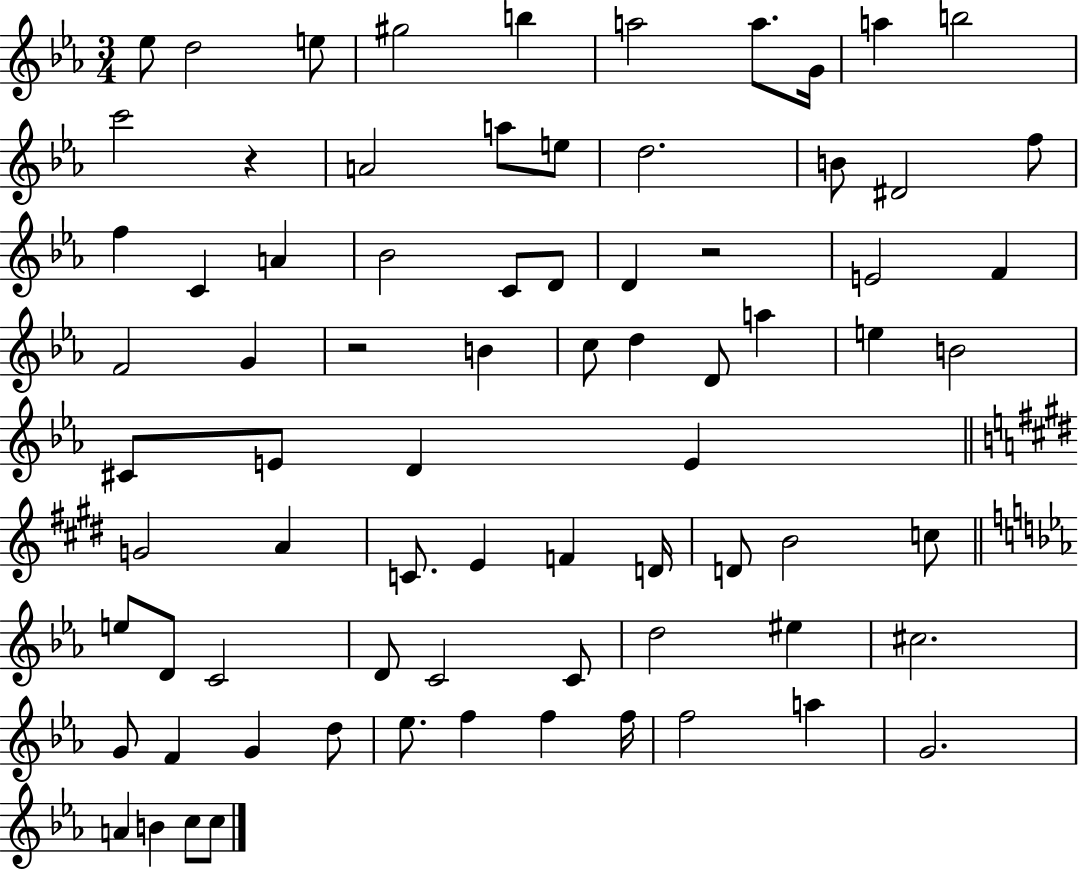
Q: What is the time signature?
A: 3/4